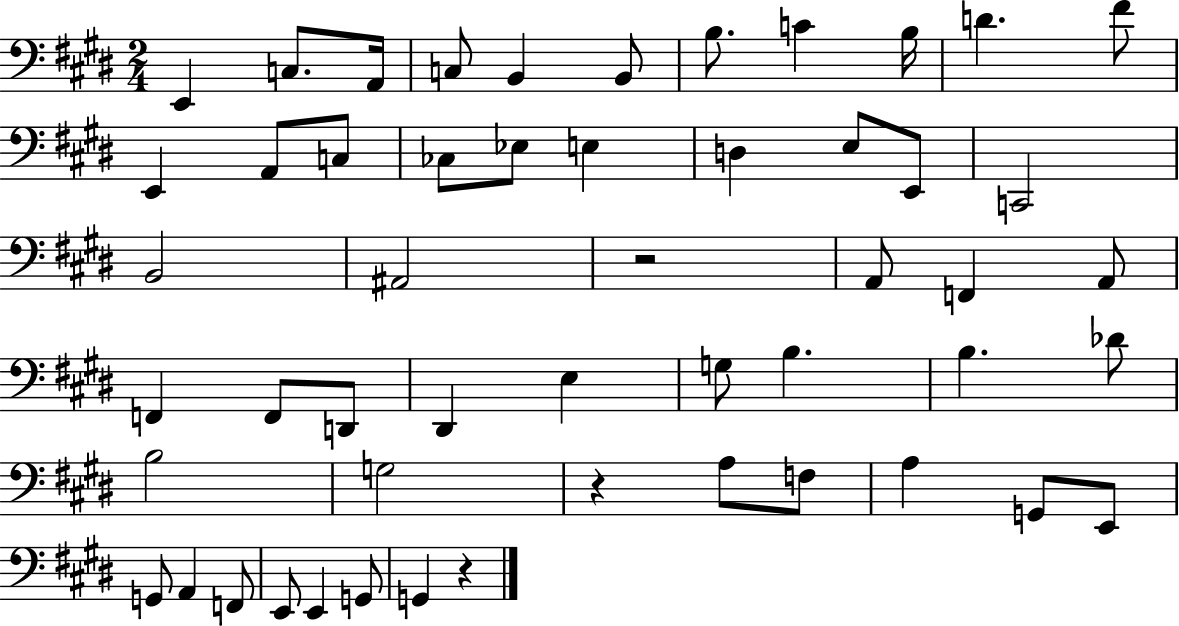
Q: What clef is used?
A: bass